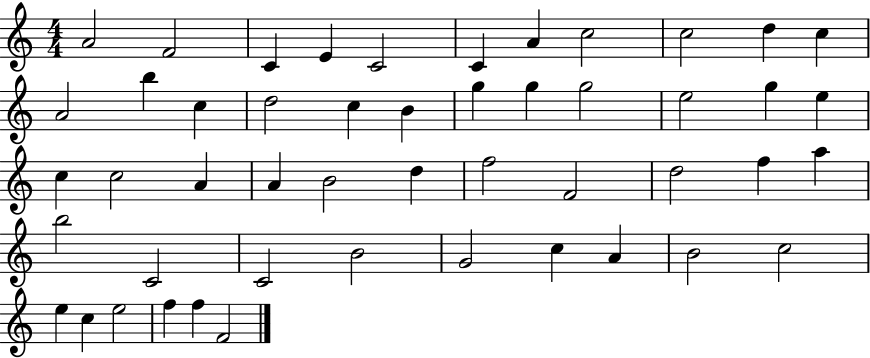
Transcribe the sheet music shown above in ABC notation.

X:1
T:
M:4/4
L:1/8
K:C
A4 F4 | C2 E2 C4 | C2 A2 c4 | c4 d2 c2 |
A4 b2 c2 | d4 c2 B2 | g2 g2 g4 | e4 g2 e2 |
c2 c4 A2 | A2 B4 d2 | f4 F4 | d4 f2 a2 |
b4 C4 | C4 B4 | G4 c2 A2 | B4 c4 |
e2 c2 e4 | f2 f2 F4 |]